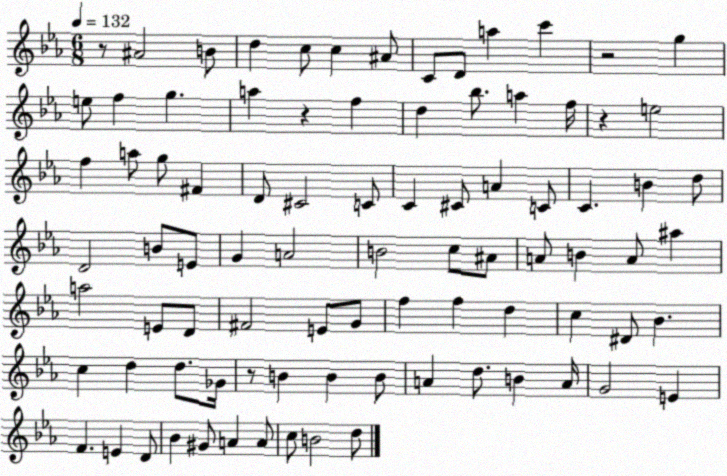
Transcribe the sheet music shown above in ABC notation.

X:1
T:
M:6/8
L:1/8
Q:1/4=132
K:Eb
z ^A4 =B | d2 c c2 ^A | C D =a2 c'2 | z4 g2 |
=e f2 g3 | =a2 z2 f2 | d2 b3/2 =a2 f/2 | z2 =e4 |
f2 =a g ^F2 | D ^C4 =C | C2 ^C =A2 =C | C3 =B2 d |
D4 =B =E | G2 =A4 | =B4 c ^A | =A =B2 =A ^a2 |
=a4 =E D | ^F4 =E G | f2 f2 d2 | c2 ^D B3 |
c2 d2 d3/2 _G/2 | z =B2 =B2 =B | =A2 d3/2 =B2 =A/2 | G4 =E2 |
F3 =E2 D | B2 ^G =A2 =A | c =B4 d |]